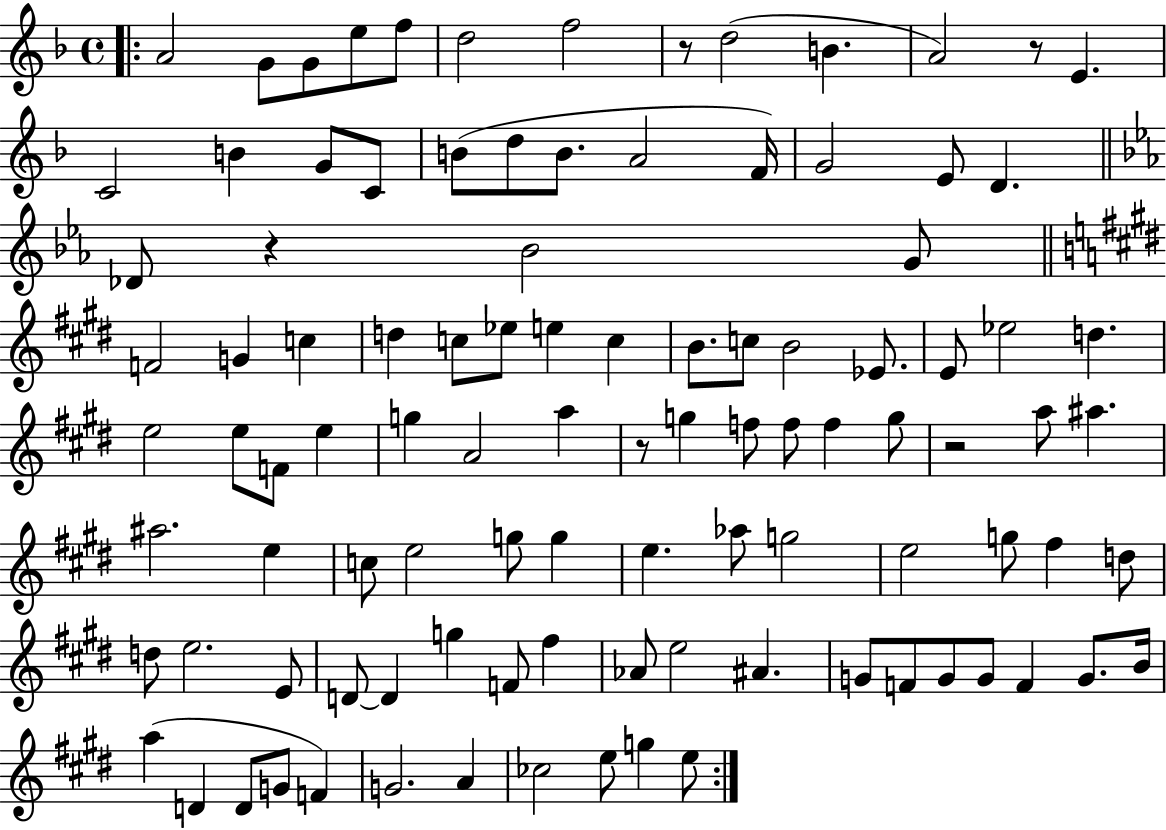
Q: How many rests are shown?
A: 5